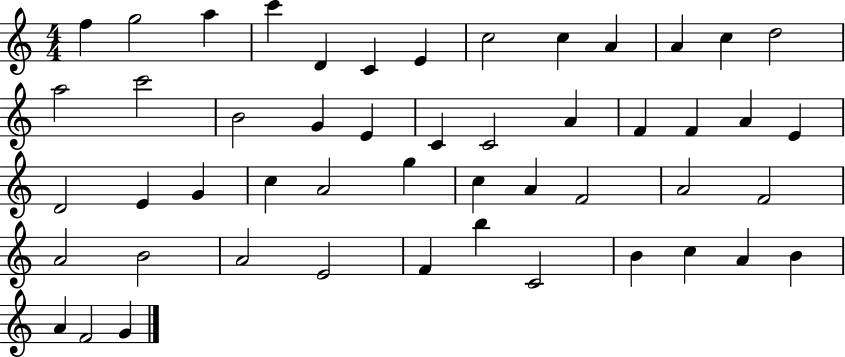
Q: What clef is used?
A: treble